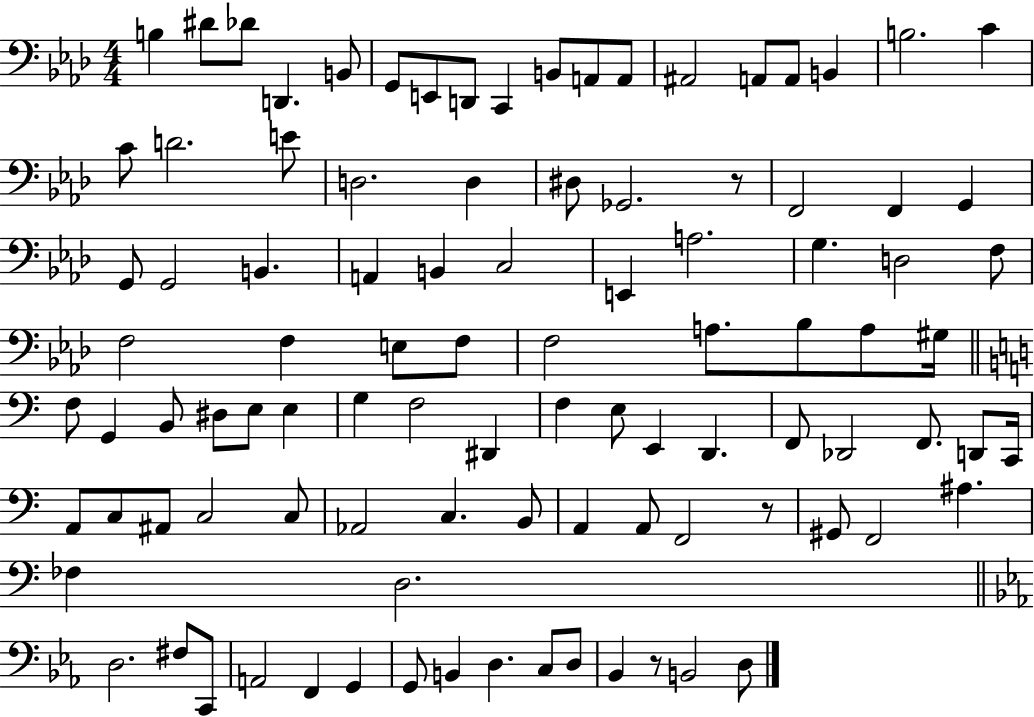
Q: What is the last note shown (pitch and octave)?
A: D3